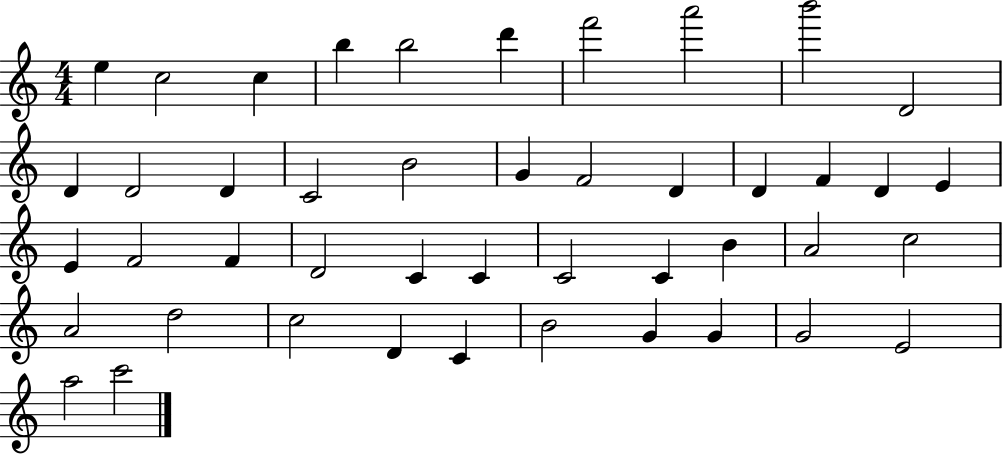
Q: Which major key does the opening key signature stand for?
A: C major